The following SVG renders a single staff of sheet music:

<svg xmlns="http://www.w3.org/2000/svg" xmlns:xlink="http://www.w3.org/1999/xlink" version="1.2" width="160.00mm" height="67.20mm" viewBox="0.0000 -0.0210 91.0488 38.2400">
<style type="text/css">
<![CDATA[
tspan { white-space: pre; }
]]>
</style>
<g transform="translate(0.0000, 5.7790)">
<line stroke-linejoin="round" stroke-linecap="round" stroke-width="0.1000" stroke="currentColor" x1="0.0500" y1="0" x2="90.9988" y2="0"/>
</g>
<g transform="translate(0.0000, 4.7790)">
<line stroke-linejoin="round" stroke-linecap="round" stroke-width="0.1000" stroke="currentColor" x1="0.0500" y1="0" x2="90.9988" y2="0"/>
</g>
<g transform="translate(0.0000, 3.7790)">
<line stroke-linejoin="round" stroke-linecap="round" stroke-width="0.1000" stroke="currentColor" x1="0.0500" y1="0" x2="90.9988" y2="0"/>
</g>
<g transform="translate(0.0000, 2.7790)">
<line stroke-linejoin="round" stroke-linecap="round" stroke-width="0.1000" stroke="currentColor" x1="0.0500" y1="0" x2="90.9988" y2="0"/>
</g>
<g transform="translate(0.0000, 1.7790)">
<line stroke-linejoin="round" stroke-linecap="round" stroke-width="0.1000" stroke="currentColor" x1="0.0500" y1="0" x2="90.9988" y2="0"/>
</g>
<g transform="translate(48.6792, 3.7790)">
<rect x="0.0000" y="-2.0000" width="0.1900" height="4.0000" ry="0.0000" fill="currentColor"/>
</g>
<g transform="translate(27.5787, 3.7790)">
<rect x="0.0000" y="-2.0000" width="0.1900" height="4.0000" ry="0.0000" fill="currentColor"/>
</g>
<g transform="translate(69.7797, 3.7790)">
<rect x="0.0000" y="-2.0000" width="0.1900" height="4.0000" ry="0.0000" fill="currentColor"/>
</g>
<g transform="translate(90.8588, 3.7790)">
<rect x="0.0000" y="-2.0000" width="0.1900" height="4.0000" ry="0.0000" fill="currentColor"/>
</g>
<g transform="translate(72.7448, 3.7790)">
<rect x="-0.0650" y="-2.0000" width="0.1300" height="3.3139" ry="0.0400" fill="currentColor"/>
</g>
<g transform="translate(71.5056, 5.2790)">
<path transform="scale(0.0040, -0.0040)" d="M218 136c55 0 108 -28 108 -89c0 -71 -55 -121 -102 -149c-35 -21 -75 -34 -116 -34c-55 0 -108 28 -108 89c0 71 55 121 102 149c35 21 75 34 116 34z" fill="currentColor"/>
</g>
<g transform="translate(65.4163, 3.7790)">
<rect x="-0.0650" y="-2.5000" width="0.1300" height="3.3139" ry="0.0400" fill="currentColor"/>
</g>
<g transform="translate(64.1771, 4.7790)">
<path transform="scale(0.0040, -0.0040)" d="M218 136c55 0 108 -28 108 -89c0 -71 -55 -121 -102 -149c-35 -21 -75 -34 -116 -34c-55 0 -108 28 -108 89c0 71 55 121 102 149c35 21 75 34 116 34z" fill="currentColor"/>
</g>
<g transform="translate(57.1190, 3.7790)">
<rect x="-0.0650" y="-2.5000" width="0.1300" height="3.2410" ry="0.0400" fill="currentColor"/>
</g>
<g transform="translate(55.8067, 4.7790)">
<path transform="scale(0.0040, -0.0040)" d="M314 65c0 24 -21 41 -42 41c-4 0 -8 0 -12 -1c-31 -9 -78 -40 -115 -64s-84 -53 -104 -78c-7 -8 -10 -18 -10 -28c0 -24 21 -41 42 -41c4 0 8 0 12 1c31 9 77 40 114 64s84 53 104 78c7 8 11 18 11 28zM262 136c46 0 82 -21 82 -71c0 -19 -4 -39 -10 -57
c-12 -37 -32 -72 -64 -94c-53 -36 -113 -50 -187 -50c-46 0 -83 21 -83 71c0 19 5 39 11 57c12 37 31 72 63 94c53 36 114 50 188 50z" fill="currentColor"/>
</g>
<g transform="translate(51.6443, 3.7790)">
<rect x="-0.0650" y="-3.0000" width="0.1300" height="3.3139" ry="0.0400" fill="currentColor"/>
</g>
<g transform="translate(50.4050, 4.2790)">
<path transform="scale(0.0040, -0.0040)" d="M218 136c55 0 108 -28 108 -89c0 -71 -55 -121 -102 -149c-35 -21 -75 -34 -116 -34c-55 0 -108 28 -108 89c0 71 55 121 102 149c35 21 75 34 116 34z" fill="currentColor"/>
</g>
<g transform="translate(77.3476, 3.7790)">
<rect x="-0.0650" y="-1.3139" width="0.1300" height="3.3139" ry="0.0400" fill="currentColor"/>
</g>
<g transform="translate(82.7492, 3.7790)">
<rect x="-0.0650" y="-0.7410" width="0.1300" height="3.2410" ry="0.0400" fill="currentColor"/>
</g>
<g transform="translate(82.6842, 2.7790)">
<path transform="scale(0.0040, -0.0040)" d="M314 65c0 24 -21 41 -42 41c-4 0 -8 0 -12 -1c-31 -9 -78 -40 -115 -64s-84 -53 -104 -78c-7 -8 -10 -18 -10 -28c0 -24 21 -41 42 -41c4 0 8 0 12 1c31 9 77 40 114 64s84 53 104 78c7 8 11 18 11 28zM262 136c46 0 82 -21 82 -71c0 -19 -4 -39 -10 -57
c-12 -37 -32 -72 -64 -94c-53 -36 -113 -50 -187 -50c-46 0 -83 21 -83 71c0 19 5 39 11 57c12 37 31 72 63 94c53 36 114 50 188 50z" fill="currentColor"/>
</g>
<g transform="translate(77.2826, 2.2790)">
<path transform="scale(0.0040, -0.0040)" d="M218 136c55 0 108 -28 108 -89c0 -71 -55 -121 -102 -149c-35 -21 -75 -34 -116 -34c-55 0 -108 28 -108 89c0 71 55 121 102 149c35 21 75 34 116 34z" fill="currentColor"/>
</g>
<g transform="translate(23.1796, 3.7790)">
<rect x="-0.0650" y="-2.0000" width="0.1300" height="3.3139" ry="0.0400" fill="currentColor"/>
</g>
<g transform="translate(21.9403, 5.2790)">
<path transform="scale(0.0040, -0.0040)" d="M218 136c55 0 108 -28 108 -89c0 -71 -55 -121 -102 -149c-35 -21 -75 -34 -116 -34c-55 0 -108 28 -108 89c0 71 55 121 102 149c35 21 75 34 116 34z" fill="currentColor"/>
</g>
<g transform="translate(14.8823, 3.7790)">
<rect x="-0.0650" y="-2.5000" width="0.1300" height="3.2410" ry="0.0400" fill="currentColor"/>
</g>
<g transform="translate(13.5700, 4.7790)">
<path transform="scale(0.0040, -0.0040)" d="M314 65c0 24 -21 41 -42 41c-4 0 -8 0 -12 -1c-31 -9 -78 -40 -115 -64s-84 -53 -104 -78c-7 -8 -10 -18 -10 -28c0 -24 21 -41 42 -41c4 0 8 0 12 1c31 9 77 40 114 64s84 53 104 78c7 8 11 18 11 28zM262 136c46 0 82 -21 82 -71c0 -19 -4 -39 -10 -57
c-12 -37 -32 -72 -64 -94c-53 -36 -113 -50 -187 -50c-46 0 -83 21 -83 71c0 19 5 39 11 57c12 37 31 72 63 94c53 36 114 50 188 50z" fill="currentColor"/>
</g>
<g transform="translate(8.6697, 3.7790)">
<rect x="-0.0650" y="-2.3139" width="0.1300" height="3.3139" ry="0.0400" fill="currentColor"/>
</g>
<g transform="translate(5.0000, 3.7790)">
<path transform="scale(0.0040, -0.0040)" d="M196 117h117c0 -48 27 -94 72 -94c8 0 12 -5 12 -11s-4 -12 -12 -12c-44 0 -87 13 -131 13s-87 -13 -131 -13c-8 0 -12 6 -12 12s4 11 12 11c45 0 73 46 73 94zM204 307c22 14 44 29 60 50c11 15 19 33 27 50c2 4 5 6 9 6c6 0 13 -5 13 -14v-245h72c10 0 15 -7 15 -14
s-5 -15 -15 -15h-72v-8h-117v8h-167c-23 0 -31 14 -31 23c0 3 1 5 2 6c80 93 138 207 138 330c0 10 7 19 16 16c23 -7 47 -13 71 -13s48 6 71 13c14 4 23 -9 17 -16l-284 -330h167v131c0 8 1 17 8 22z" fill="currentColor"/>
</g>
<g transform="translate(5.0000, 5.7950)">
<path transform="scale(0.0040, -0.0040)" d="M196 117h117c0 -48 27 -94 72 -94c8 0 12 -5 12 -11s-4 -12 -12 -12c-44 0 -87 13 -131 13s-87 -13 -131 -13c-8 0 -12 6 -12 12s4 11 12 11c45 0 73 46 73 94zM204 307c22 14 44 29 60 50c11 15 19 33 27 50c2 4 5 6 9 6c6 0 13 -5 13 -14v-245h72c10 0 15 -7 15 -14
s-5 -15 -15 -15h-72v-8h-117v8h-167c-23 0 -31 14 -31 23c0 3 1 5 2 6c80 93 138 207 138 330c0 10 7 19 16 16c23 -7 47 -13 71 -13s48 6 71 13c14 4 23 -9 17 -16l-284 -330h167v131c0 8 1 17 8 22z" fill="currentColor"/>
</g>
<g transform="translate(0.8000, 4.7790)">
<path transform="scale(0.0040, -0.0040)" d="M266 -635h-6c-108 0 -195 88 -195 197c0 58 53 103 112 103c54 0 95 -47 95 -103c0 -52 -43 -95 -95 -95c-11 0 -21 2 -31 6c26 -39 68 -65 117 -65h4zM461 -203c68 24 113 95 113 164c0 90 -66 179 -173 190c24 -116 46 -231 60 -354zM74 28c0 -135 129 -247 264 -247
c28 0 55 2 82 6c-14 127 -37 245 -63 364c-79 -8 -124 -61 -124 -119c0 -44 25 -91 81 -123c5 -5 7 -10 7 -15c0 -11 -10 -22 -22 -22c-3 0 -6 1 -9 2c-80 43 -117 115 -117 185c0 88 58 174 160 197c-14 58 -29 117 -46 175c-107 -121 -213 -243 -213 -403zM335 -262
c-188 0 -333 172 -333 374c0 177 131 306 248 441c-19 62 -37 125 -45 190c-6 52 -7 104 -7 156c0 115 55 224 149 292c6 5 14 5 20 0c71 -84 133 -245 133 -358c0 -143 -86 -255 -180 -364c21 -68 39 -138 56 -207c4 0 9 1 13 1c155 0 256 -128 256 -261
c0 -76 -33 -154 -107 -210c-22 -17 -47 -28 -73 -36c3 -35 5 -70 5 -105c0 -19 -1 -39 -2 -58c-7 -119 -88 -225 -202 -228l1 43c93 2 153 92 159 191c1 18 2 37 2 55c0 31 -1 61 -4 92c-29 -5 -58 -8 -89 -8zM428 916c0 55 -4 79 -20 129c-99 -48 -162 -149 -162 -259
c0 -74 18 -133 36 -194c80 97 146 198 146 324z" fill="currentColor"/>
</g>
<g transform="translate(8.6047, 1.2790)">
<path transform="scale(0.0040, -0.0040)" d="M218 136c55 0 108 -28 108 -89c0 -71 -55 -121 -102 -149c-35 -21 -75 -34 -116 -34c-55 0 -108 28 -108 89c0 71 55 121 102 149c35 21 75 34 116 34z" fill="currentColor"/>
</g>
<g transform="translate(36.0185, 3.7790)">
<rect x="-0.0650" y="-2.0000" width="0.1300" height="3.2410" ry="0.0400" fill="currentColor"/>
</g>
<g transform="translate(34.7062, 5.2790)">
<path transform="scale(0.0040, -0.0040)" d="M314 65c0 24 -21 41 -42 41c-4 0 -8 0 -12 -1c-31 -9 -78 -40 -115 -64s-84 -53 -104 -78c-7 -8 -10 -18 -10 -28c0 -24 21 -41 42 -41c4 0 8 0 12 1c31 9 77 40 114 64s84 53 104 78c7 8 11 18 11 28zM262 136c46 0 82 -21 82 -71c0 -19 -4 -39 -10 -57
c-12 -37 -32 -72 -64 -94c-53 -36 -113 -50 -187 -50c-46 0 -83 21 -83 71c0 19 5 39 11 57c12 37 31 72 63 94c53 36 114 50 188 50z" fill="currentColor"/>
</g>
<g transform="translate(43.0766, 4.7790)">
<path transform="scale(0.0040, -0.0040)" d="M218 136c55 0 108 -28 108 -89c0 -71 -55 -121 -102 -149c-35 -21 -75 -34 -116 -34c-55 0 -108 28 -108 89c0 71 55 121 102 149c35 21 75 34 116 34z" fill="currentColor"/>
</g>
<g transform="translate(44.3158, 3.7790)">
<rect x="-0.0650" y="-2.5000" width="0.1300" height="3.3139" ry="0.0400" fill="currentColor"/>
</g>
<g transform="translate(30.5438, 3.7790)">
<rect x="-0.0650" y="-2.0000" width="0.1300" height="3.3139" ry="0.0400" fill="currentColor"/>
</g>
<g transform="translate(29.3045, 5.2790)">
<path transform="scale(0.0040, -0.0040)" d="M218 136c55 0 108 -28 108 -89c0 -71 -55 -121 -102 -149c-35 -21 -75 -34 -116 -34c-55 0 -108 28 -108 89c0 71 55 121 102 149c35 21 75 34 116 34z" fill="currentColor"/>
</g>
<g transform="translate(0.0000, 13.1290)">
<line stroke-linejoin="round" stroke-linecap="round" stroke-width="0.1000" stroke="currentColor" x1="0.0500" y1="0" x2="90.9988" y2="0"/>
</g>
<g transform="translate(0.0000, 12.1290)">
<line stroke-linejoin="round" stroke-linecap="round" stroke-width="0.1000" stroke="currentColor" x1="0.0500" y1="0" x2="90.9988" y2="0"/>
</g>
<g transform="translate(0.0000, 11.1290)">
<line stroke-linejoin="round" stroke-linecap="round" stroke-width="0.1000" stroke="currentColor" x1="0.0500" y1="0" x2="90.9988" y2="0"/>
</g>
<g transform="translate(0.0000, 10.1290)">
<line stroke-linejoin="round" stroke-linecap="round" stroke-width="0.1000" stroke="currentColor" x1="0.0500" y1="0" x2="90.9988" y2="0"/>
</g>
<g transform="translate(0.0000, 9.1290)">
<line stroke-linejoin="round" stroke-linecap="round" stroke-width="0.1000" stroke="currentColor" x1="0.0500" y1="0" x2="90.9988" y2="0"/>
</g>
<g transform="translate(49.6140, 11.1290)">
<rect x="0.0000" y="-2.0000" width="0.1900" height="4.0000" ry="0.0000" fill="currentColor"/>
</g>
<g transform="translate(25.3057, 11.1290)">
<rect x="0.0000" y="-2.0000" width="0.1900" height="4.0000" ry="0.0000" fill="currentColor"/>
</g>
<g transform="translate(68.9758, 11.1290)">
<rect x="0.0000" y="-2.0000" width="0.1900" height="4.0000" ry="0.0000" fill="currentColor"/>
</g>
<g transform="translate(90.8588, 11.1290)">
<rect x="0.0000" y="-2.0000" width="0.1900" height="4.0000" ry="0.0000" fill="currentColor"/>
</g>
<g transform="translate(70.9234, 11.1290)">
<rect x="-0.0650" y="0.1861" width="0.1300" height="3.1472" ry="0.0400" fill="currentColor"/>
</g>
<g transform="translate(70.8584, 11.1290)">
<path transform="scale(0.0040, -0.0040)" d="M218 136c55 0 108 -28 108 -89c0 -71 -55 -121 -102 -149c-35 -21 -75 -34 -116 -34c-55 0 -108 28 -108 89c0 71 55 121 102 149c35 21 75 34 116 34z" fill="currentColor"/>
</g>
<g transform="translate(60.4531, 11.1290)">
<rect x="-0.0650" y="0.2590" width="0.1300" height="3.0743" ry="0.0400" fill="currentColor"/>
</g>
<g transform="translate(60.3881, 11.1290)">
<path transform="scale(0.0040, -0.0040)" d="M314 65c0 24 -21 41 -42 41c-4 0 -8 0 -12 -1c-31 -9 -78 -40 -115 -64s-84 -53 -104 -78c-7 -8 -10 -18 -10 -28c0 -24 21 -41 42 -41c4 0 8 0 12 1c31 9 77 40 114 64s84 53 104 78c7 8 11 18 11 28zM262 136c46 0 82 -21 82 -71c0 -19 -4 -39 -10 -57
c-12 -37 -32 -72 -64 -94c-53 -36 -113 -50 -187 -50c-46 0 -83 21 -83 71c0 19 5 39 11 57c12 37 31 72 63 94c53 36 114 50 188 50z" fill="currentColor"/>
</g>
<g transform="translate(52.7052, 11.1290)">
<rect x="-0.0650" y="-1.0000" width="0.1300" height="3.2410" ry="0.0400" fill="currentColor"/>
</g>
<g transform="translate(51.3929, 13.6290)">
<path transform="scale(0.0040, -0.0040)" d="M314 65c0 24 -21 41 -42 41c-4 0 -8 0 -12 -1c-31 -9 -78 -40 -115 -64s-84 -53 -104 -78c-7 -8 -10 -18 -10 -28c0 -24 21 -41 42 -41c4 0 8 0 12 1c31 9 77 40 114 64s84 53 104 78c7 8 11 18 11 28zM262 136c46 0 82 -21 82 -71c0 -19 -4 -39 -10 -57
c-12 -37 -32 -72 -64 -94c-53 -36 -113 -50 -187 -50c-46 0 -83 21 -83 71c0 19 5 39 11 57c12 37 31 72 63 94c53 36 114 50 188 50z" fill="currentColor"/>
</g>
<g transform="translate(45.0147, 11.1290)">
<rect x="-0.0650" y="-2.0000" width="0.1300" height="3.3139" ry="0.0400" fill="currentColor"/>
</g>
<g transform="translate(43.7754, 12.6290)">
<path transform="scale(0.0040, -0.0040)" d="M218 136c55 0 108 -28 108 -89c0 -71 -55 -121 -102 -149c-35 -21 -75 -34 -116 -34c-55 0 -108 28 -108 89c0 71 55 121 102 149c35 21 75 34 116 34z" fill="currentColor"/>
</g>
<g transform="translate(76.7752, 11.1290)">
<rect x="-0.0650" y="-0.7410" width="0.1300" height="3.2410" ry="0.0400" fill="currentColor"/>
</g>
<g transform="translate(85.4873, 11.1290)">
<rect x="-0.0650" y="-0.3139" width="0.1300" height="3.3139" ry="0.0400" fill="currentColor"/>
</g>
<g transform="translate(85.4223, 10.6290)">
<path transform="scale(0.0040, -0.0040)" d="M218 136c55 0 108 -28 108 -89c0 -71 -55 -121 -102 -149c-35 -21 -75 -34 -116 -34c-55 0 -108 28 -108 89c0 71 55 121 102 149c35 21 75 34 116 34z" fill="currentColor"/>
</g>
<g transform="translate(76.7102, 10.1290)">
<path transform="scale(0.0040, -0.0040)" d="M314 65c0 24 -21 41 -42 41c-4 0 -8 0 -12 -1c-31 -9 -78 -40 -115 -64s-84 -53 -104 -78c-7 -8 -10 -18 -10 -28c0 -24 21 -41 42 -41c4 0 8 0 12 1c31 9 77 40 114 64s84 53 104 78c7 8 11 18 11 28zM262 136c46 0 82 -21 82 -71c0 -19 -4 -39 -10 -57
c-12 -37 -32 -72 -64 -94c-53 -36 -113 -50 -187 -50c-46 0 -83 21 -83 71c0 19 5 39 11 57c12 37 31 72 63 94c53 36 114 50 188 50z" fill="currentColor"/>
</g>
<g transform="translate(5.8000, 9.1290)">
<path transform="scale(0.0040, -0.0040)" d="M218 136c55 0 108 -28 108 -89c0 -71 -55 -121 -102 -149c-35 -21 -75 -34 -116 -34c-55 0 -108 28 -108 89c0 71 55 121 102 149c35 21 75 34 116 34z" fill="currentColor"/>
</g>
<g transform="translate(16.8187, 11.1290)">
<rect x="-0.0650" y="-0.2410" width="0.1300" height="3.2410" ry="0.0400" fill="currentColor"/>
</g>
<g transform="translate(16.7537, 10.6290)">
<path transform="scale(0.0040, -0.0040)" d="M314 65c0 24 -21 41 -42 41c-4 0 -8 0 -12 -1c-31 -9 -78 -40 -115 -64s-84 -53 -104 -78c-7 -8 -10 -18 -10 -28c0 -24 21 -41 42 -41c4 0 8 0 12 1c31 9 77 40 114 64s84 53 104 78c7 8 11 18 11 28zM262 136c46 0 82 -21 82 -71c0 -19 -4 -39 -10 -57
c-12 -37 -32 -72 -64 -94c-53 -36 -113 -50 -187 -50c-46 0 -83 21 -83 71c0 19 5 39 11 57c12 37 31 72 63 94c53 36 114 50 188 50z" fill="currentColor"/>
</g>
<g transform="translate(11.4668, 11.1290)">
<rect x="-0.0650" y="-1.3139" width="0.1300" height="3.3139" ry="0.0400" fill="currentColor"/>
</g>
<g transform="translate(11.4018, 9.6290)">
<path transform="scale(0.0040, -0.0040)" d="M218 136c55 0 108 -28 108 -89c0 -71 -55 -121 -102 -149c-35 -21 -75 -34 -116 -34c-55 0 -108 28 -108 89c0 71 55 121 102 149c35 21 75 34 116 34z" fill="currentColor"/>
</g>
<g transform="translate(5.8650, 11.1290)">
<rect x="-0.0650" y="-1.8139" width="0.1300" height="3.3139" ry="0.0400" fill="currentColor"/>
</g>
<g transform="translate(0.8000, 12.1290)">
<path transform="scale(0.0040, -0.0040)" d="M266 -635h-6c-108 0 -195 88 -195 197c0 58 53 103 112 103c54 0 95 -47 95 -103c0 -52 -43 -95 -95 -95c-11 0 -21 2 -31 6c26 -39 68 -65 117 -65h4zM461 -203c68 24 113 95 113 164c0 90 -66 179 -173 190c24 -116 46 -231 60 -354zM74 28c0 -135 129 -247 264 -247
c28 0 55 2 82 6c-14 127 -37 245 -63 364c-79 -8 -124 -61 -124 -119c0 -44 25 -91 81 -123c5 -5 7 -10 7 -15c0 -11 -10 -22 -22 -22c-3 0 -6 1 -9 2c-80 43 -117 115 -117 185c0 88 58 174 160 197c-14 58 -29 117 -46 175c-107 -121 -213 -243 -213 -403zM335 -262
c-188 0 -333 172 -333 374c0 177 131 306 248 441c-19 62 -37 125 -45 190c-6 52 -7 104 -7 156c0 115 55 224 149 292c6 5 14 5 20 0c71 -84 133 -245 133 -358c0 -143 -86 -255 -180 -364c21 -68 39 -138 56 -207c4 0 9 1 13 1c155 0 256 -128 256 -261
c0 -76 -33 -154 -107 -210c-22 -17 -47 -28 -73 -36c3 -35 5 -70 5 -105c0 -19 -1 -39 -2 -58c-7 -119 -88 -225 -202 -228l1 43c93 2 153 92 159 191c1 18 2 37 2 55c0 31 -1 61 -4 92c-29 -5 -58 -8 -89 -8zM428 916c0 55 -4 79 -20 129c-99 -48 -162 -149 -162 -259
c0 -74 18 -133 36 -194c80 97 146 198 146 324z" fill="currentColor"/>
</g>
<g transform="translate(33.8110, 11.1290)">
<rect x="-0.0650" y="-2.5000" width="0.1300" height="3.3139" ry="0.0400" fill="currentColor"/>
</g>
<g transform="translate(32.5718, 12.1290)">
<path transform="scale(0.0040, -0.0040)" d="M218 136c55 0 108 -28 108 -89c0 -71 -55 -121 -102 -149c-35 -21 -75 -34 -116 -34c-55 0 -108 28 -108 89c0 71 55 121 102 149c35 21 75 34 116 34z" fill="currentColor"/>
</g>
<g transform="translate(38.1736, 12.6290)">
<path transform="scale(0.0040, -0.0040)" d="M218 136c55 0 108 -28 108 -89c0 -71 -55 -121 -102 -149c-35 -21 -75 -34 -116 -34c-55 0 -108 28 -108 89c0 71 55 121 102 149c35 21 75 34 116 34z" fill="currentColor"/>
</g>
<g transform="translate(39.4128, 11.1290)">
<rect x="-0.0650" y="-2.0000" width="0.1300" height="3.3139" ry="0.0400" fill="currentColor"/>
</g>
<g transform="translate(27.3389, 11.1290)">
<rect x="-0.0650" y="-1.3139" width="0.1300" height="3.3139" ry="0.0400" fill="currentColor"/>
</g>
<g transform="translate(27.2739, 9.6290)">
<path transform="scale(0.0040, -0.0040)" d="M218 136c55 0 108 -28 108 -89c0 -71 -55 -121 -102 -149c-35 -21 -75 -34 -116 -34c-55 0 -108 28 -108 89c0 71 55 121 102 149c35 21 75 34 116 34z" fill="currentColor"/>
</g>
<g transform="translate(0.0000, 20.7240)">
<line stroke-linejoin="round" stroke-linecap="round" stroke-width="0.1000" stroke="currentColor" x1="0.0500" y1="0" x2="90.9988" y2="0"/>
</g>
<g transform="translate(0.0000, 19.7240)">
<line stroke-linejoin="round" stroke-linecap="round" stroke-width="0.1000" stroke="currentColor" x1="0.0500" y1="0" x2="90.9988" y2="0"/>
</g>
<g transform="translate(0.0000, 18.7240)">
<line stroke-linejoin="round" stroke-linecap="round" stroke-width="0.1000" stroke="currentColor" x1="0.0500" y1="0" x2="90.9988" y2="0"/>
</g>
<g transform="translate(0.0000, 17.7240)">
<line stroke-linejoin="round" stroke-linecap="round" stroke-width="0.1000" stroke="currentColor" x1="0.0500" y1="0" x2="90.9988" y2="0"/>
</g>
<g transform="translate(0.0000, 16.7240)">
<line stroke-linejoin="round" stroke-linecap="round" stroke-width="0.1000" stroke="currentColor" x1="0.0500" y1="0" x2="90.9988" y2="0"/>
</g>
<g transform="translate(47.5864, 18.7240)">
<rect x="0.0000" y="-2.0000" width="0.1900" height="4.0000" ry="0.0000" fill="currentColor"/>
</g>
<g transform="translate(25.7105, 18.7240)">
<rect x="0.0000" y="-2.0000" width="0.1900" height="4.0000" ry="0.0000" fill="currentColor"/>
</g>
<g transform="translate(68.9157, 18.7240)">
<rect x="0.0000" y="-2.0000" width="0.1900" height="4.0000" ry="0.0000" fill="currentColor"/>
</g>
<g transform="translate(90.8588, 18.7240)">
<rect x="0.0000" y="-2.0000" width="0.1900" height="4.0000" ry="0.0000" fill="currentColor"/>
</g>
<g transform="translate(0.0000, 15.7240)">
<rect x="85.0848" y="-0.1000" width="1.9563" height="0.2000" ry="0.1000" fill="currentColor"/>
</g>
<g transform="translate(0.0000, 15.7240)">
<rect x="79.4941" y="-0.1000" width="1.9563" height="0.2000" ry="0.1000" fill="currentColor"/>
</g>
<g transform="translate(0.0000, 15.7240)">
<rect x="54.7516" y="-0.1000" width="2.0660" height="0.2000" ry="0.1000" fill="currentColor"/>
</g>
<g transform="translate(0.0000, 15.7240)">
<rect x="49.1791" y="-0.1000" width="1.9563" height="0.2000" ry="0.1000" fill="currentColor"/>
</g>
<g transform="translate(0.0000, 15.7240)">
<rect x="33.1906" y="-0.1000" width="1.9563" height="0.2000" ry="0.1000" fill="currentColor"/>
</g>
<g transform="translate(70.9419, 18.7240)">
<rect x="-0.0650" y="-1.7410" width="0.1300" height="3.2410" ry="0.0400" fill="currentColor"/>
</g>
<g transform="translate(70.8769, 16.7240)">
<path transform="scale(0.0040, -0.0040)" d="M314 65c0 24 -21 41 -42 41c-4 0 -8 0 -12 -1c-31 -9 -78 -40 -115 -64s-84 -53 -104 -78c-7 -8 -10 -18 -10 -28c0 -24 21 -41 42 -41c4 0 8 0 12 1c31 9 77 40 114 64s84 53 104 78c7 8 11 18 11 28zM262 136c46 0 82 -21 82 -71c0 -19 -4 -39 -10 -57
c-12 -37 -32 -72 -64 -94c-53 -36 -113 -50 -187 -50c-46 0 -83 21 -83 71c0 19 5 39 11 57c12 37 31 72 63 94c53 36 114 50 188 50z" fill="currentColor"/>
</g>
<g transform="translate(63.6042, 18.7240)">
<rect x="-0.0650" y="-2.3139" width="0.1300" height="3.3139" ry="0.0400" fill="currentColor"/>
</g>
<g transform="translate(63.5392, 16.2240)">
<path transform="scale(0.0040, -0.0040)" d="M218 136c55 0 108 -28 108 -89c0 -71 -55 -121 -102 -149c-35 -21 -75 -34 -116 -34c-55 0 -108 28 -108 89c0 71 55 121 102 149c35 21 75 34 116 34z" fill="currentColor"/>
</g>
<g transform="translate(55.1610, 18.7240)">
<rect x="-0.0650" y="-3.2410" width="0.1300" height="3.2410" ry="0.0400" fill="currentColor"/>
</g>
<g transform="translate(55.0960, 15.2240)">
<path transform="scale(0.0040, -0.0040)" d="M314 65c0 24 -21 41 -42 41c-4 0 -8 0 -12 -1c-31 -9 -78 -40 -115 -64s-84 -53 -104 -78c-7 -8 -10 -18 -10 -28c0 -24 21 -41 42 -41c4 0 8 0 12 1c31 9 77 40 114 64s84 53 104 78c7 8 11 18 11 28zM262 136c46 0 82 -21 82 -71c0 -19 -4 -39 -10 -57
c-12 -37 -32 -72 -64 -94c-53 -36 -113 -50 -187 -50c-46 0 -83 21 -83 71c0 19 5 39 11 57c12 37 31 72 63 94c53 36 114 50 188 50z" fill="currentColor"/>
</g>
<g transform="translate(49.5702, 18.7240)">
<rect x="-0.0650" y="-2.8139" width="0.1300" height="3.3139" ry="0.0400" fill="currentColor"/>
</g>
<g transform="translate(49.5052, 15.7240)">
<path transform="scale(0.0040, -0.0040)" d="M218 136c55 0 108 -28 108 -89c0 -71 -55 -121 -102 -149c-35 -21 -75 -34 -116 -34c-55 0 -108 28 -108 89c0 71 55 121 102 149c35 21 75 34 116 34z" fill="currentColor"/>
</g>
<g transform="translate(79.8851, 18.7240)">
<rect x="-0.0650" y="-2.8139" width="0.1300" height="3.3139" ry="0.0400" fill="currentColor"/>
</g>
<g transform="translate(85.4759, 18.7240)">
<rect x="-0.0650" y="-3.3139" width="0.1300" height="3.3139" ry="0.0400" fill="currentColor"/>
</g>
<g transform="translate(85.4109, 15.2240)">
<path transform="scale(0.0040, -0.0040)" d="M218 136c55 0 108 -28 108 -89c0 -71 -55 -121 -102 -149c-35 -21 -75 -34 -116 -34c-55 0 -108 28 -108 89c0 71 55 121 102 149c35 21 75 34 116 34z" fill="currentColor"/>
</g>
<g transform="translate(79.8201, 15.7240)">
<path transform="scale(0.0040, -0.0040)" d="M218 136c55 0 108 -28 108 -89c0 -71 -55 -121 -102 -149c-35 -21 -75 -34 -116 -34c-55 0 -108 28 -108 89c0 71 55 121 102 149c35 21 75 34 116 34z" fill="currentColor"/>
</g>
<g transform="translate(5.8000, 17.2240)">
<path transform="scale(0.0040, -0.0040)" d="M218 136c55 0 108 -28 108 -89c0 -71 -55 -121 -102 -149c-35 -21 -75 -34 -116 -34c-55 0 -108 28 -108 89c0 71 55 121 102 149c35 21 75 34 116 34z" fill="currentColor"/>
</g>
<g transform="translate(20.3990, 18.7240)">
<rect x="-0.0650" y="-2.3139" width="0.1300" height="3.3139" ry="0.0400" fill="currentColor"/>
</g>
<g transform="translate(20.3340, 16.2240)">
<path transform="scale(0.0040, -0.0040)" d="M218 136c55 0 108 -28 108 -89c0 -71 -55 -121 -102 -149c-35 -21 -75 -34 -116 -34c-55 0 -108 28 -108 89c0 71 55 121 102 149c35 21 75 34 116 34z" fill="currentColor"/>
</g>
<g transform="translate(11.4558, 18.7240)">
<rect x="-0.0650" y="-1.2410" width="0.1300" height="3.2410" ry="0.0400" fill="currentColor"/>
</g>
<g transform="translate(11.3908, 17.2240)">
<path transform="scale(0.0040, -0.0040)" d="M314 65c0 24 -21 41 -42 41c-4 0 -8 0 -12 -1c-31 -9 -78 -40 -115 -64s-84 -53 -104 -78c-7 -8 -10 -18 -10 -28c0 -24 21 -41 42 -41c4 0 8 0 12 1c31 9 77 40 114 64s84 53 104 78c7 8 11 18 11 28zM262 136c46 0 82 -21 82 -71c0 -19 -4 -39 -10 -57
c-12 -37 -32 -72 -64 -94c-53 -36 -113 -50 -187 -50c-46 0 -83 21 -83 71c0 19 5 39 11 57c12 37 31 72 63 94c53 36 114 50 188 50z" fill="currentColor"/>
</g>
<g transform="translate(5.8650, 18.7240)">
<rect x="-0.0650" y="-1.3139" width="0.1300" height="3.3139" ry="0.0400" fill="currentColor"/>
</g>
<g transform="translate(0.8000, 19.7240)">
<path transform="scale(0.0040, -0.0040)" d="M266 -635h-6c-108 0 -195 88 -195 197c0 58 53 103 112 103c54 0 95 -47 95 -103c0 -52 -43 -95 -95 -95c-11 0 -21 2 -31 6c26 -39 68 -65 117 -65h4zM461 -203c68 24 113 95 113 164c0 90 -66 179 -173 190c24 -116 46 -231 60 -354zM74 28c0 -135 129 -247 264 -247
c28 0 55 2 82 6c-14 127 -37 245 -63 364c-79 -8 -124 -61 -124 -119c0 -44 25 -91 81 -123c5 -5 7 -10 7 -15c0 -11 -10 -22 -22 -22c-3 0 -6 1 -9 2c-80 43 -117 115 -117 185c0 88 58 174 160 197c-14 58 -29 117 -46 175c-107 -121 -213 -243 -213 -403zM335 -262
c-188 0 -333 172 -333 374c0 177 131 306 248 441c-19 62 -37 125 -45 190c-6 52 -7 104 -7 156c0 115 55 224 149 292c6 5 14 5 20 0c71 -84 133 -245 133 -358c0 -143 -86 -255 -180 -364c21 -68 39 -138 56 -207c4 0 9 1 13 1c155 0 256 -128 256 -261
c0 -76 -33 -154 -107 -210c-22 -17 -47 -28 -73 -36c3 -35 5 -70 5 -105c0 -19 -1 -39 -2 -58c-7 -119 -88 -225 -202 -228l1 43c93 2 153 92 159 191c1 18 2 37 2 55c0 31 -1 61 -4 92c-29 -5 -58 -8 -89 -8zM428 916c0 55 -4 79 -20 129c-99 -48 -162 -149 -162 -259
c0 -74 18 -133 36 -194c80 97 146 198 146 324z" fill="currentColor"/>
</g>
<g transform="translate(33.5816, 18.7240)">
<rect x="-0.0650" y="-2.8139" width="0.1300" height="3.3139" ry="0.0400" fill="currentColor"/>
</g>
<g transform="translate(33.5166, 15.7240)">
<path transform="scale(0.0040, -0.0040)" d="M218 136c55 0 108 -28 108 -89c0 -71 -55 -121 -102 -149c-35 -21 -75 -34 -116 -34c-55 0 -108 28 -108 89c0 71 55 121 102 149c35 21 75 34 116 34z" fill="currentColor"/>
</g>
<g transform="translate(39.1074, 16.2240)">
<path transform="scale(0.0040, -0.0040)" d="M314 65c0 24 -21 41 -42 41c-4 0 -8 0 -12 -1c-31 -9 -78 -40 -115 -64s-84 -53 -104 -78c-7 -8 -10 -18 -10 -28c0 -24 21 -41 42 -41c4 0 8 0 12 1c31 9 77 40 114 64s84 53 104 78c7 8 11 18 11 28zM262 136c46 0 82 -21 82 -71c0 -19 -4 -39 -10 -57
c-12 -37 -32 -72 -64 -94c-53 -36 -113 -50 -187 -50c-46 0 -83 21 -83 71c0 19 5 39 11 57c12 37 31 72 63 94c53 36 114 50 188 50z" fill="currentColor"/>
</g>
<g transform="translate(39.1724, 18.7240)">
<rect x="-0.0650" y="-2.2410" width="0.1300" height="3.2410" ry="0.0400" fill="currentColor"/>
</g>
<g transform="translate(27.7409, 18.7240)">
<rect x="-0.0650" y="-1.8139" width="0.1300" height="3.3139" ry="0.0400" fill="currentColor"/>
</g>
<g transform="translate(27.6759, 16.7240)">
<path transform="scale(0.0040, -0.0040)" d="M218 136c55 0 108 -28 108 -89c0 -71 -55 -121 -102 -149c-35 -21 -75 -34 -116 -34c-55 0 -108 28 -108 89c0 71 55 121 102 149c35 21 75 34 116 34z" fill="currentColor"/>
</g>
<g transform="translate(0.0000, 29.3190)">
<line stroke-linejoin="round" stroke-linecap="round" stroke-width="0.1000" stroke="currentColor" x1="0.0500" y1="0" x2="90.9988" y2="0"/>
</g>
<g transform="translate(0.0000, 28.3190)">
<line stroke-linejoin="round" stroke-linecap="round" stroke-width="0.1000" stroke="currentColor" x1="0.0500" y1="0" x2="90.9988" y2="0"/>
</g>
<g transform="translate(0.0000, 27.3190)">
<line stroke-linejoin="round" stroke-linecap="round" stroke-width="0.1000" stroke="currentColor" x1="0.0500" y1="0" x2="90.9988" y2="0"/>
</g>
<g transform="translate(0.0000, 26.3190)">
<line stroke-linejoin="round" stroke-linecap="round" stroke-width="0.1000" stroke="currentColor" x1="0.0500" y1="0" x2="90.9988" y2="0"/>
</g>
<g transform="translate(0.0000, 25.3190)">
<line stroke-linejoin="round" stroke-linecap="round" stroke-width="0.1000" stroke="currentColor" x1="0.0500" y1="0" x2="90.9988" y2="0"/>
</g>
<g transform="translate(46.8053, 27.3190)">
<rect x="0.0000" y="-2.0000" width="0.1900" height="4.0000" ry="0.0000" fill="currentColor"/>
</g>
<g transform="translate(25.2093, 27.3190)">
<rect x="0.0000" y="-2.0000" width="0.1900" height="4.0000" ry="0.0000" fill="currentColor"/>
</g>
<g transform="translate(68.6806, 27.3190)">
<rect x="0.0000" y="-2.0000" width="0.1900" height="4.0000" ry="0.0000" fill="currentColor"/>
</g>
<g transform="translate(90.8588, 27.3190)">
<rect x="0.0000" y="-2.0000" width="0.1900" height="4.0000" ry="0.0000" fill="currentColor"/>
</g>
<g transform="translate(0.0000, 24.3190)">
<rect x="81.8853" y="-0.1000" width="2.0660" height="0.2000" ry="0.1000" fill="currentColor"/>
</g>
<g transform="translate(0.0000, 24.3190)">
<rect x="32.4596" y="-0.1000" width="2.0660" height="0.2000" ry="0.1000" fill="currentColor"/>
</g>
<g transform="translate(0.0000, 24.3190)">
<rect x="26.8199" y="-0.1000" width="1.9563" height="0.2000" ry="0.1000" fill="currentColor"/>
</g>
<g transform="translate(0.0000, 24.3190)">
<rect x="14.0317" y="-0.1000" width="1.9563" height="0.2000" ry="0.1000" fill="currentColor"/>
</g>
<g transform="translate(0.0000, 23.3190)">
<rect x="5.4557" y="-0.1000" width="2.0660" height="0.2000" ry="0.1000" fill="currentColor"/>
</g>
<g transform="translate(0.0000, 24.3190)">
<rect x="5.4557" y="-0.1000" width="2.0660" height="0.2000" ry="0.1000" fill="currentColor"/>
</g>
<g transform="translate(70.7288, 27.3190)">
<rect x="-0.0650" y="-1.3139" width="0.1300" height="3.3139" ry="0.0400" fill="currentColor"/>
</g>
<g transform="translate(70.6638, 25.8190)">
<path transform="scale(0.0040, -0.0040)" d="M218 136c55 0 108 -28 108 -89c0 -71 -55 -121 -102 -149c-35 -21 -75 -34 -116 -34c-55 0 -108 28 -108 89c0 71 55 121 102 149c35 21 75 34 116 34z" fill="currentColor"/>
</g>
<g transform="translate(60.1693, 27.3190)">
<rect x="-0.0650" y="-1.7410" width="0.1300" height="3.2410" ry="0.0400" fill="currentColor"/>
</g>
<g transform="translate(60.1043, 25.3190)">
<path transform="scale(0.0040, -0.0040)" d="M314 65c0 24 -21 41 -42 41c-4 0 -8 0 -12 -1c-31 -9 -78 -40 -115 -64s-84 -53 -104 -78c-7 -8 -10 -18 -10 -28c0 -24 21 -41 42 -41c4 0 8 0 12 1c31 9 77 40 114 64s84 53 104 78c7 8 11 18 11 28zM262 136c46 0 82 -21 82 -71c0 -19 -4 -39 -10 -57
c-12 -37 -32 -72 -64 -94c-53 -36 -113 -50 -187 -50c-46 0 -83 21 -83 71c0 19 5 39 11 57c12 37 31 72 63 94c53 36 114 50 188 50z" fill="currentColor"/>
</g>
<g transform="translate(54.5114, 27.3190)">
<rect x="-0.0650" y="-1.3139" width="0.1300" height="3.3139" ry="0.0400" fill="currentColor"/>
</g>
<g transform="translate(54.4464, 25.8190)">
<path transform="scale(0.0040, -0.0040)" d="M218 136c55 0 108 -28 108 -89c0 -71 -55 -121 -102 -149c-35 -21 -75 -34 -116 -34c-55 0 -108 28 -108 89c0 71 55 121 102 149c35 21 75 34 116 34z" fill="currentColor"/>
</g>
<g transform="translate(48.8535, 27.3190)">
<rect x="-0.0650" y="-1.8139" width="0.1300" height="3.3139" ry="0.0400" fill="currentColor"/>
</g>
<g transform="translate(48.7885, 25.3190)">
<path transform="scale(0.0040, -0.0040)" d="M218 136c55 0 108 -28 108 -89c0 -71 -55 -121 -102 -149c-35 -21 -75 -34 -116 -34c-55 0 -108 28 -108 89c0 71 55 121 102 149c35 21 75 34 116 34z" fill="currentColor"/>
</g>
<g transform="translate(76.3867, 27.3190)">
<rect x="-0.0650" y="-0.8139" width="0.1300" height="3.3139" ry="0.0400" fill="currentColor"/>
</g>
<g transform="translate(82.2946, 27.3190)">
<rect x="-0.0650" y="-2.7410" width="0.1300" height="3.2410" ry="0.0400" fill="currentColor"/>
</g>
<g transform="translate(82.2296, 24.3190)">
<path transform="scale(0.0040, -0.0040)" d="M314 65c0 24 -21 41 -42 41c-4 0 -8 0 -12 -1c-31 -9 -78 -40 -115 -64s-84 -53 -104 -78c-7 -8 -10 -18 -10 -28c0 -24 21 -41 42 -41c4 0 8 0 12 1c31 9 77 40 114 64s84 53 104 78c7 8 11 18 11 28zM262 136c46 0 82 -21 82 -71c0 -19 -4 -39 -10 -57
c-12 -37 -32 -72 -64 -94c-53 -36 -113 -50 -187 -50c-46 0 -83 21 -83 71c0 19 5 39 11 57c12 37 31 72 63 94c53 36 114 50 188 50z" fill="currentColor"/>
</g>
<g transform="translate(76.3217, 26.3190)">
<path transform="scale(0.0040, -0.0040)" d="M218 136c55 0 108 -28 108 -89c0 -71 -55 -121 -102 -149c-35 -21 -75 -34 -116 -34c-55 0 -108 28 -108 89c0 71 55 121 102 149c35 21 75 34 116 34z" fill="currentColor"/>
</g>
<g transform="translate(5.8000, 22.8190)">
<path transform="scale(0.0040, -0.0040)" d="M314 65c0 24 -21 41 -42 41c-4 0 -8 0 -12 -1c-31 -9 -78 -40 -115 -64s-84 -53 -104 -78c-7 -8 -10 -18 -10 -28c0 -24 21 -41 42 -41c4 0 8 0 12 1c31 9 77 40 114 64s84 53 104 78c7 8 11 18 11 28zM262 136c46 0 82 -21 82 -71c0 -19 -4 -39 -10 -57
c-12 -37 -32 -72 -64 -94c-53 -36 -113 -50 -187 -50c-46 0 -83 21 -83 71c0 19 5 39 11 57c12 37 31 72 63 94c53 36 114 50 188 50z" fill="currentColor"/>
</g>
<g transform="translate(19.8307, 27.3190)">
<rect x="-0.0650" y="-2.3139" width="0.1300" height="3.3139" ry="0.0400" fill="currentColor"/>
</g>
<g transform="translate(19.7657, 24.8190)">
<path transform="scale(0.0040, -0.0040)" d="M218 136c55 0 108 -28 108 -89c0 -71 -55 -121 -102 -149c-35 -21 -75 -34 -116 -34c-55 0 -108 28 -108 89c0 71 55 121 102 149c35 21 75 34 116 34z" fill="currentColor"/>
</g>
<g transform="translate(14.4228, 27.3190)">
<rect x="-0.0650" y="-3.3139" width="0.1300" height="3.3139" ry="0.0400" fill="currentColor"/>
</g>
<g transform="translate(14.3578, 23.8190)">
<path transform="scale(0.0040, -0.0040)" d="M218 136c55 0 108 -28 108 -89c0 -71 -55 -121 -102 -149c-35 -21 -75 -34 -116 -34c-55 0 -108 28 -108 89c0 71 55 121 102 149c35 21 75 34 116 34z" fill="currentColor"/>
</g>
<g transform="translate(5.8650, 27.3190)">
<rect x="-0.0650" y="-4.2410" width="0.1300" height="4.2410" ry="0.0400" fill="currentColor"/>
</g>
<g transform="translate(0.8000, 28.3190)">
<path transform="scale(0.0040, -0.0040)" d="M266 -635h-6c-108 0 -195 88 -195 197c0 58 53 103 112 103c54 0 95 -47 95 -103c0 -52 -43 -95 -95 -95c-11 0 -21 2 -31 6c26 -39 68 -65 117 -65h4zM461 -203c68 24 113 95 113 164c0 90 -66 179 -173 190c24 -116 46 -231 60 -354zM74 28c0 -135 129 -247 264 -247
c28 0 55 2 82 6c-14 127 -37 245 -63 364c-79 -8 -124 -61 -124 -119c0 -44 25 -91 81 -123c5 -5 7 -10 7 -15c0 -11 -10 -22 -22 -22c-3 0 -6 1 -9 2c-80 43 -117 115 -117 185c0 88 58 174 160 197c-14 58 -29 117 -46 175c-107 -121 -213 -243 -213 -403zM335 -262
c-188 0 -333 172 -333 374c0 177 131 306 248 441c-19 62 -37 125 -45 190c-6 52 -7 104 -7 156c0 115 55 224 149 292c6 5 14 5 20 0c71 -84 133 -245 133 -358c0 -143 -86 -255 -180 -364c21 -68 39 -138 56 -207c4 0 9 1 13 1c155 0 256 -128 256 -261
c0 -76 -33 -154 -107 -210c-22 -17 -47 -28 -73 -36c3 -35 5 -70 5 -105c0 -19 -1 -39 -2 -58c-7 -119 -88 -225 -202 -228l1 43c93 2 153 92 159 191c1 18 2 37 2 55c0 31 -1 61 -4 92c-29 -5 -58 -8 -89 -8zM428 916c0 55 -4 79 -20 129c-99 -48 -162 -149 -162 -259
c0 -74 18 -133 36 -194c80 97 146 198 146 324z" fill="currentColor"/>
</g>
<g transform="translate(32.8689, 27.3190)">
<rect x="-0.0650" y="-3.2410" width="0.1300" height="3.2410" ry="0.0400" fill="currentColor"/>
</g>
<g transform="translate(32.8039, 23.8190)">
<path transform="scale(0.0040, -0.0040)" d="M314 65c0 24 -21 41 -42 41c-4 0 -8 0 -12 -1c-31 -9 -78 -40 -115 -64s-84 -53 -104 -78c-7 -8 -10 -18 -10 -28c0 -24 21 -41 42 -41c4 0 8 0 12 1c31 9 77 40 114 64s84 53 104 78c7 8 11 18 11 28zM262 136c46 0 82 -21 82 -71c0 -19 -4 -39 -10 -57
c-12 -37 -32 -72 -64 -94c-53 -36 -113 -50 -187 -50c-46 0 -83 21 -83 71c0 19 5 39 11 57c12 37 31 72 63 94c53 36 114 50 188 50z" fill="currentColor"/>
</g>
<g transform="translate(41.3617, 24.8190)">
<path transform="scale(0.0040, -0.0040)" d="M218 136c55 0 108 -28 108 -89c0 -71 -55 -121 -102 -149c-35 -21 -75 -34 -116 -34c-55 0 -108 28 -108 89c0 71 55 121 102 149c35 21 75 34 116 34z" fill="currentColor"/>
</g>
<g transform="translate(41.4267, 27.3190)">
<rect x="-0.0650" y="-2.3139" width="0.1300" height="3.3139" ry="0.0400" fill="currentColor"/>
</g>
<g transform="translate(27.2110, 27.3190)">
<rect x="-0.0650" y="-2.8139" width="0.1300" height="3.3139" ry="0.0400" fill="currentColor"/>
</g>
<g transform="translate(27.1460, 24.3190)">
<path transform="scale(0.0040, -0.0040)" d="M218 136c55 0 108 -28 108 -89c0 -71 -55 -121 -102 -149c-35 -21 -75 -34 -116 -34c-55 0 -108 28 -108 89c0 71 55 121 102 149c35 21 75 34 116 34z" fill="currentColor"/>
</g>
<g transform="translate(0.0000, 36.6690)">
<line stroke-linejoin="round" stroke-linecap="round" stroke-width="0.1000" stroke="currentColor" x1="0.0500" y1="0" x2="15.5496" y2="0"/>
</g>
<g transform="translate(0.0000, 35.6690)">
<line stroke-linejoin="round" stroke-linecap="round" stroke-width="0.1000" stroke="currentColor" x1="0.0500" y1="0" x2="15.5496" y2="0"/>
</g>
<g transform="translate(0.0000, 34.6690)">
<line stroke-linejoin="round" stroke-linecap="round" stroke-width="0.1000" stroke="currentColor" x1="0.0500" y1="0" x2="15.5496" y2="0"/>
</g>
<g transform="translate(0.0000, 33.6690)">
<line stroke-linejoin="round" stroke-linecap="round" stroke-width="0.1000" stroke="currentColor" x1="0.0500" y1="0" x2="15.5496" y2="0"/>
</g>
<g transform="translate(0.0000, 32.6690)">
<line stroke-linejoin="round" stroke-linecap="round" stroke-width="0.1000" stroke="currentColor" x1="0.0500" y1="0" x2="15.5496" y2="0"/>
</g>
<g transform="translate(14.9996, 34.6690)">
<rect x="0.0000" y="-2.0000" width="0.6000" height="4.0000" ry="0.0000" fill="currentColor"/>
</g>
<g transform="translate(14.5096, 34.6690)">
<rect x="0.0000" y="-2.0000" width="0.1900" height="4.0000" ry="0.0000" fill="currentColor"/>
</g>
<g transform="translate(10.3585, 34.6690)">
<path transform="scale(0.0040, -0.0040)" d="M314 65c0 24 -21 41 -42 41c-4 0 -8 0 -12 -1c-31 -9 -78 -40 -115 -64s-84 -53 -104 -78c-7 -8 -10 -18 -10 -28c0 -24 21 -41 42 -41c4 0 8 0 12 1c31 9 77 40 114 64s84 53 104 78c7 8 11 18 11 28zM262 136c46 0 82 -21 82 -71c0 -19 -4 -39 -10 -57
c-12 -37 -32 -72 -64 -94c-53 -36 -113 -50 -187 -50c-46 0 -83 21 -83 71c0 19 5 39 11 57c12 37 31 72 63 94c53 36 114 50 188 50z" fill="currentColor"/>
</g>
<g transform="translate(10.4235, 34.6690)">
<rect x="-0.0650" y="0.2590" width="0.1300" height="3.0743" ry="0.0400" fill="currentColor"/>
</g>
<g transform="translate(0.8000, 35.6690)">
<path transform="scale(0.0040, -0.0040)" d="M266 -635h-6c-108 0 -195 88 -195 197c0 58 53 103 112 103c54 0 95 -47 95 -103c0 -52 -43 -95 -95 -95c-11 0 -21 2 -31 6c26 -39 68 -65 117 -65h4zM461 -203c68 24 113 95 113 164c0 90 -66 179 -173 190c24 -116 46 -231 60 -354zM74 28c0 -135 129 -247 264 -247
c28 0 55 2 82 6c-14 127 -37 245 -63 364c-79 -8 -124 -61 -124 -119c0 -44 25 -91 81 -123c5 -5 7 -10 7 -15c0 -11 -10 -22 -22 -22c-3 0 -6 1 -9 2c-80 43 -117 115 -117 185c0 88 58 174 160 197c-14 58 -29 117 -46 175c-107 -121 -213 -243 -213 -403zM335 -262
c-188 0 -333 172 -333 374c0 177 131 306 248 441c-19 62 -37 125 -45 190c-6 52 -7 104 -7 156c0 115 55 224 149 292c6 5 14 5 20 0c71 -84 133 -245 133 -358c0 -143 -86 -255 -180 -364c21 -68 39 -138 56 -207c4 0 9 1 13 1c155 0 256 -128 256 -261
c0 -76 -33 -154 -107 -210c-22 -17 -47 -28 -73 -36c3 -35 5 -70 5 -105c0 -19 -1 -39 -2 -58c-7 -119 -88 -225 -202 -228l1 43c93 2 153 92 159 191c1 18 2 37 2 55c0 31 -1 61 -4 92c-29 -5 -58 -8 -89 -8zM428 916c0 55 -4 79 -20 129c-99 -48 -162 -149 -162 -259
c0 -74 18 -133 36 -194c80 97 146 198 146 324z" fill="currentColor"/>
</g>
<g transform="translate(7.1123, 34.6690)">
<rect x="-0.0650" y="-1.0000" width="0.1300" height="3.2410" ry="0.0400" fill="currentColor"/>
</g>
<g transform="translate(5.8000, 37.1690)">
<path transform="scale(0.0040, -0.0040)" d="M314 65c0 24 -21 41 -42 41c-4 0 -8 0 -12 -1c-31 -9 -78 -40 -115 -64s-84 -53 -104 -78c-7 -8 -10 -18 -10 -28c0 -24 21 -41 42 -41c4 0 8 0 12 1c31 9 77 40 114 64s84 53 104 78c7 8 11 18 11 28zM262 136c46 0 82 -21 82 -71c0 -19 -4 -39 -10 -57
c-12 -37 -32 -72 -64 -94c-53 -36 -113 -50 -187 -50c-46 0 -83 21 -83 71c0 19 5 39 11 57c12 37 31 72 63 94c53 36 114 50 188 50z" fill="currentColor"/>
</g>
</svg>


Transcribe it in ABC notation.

X:1
T:
M:4/4
L:1/8
K:C
g2 G4 F2 | F2 F4 G2 | A2 G4 G2 | F2 e2 d4 |
f2 e2 c4 | e2 G2 F2 F2 | D4 B4 | B2 d4 c2 |
e2 e4 g2 | f2 a2 g4 | a2 b4 g2 | f4 a2 b2 |
d'4 b2 g2 | a2 b4 g2 | f2 e2 f4 | e2 d2 a4 |
D4 B4 |]